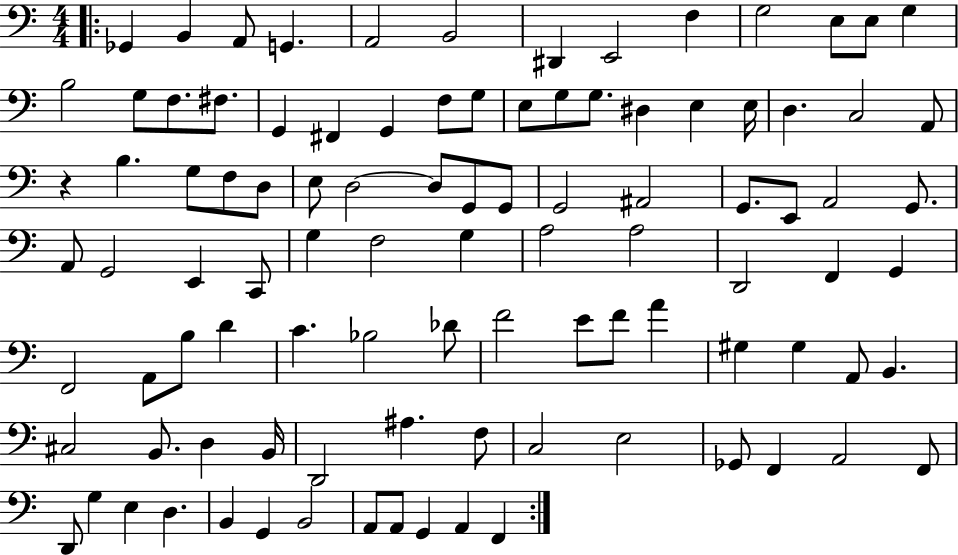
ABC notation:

X:1
T:
M:4/4
L:1/8
K:C clef=bass
|: _G,,2 B,,2 A,, =G,,3 | A,,4 B,,4 | ^D,,2 E,,4 F,2 | G,4 E, E, G,2 |
B,4 G, F,3/2 ^F,3/2 | G,,2 ^F,,2 G,,2 =F, G, | E, G, G,3/2 ^D,2 E,2 E,/2 | D,3 C,4 A,, |
z2 B,3 G, F, D, | E, D,4- D, G,, G,, | G,,4 ^A,,4 | G,,3/2 E,, A,,4 G,,3/2 |
A,, G,,4 E,,2 C,, | G,2 F,4 G,2 | A,4 A,4 | D,,4 F,,2 G,,2 |
F,,4 A,, B, D2 | C3 _B,4 _D | F4 E F A2 | ^G,2 ^G,2 A,, B,,3 |
^C,4 B,,3/2 D,2 B,,/2 | D,,4 ^A,3 F, | C,4 E,4 | _G,, F,,2 A,,4 F,, |
D,, G,2 E,2 D,3 | B,,2 G,,2 B,,4 | A,, A,, G,,2 A,,2 F,,2 :|